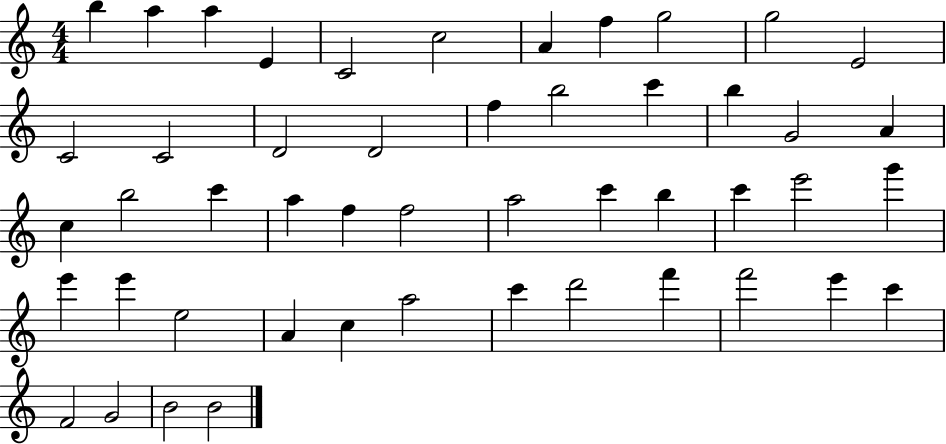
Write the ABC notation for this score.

X:1
T:
M:4/4
L:1/8
K:C
b2 a2 a2 E2 | C4 c4 | A2 f2 g4 | g4 E4 |
C4 C4 | D4 D4 | f2 b4 c'2 | b2 G4 A2 |
c2 b4 c'2 | a2 f2 f4 | a4 c'2 b2 | c'2 e'4 g'2 |
e'2 e'2 e4 | A2 c2 a4 | c'2 d'4 f'2 | f'4 e'2 c'2 |
F4 G4 | B4 B4 |]